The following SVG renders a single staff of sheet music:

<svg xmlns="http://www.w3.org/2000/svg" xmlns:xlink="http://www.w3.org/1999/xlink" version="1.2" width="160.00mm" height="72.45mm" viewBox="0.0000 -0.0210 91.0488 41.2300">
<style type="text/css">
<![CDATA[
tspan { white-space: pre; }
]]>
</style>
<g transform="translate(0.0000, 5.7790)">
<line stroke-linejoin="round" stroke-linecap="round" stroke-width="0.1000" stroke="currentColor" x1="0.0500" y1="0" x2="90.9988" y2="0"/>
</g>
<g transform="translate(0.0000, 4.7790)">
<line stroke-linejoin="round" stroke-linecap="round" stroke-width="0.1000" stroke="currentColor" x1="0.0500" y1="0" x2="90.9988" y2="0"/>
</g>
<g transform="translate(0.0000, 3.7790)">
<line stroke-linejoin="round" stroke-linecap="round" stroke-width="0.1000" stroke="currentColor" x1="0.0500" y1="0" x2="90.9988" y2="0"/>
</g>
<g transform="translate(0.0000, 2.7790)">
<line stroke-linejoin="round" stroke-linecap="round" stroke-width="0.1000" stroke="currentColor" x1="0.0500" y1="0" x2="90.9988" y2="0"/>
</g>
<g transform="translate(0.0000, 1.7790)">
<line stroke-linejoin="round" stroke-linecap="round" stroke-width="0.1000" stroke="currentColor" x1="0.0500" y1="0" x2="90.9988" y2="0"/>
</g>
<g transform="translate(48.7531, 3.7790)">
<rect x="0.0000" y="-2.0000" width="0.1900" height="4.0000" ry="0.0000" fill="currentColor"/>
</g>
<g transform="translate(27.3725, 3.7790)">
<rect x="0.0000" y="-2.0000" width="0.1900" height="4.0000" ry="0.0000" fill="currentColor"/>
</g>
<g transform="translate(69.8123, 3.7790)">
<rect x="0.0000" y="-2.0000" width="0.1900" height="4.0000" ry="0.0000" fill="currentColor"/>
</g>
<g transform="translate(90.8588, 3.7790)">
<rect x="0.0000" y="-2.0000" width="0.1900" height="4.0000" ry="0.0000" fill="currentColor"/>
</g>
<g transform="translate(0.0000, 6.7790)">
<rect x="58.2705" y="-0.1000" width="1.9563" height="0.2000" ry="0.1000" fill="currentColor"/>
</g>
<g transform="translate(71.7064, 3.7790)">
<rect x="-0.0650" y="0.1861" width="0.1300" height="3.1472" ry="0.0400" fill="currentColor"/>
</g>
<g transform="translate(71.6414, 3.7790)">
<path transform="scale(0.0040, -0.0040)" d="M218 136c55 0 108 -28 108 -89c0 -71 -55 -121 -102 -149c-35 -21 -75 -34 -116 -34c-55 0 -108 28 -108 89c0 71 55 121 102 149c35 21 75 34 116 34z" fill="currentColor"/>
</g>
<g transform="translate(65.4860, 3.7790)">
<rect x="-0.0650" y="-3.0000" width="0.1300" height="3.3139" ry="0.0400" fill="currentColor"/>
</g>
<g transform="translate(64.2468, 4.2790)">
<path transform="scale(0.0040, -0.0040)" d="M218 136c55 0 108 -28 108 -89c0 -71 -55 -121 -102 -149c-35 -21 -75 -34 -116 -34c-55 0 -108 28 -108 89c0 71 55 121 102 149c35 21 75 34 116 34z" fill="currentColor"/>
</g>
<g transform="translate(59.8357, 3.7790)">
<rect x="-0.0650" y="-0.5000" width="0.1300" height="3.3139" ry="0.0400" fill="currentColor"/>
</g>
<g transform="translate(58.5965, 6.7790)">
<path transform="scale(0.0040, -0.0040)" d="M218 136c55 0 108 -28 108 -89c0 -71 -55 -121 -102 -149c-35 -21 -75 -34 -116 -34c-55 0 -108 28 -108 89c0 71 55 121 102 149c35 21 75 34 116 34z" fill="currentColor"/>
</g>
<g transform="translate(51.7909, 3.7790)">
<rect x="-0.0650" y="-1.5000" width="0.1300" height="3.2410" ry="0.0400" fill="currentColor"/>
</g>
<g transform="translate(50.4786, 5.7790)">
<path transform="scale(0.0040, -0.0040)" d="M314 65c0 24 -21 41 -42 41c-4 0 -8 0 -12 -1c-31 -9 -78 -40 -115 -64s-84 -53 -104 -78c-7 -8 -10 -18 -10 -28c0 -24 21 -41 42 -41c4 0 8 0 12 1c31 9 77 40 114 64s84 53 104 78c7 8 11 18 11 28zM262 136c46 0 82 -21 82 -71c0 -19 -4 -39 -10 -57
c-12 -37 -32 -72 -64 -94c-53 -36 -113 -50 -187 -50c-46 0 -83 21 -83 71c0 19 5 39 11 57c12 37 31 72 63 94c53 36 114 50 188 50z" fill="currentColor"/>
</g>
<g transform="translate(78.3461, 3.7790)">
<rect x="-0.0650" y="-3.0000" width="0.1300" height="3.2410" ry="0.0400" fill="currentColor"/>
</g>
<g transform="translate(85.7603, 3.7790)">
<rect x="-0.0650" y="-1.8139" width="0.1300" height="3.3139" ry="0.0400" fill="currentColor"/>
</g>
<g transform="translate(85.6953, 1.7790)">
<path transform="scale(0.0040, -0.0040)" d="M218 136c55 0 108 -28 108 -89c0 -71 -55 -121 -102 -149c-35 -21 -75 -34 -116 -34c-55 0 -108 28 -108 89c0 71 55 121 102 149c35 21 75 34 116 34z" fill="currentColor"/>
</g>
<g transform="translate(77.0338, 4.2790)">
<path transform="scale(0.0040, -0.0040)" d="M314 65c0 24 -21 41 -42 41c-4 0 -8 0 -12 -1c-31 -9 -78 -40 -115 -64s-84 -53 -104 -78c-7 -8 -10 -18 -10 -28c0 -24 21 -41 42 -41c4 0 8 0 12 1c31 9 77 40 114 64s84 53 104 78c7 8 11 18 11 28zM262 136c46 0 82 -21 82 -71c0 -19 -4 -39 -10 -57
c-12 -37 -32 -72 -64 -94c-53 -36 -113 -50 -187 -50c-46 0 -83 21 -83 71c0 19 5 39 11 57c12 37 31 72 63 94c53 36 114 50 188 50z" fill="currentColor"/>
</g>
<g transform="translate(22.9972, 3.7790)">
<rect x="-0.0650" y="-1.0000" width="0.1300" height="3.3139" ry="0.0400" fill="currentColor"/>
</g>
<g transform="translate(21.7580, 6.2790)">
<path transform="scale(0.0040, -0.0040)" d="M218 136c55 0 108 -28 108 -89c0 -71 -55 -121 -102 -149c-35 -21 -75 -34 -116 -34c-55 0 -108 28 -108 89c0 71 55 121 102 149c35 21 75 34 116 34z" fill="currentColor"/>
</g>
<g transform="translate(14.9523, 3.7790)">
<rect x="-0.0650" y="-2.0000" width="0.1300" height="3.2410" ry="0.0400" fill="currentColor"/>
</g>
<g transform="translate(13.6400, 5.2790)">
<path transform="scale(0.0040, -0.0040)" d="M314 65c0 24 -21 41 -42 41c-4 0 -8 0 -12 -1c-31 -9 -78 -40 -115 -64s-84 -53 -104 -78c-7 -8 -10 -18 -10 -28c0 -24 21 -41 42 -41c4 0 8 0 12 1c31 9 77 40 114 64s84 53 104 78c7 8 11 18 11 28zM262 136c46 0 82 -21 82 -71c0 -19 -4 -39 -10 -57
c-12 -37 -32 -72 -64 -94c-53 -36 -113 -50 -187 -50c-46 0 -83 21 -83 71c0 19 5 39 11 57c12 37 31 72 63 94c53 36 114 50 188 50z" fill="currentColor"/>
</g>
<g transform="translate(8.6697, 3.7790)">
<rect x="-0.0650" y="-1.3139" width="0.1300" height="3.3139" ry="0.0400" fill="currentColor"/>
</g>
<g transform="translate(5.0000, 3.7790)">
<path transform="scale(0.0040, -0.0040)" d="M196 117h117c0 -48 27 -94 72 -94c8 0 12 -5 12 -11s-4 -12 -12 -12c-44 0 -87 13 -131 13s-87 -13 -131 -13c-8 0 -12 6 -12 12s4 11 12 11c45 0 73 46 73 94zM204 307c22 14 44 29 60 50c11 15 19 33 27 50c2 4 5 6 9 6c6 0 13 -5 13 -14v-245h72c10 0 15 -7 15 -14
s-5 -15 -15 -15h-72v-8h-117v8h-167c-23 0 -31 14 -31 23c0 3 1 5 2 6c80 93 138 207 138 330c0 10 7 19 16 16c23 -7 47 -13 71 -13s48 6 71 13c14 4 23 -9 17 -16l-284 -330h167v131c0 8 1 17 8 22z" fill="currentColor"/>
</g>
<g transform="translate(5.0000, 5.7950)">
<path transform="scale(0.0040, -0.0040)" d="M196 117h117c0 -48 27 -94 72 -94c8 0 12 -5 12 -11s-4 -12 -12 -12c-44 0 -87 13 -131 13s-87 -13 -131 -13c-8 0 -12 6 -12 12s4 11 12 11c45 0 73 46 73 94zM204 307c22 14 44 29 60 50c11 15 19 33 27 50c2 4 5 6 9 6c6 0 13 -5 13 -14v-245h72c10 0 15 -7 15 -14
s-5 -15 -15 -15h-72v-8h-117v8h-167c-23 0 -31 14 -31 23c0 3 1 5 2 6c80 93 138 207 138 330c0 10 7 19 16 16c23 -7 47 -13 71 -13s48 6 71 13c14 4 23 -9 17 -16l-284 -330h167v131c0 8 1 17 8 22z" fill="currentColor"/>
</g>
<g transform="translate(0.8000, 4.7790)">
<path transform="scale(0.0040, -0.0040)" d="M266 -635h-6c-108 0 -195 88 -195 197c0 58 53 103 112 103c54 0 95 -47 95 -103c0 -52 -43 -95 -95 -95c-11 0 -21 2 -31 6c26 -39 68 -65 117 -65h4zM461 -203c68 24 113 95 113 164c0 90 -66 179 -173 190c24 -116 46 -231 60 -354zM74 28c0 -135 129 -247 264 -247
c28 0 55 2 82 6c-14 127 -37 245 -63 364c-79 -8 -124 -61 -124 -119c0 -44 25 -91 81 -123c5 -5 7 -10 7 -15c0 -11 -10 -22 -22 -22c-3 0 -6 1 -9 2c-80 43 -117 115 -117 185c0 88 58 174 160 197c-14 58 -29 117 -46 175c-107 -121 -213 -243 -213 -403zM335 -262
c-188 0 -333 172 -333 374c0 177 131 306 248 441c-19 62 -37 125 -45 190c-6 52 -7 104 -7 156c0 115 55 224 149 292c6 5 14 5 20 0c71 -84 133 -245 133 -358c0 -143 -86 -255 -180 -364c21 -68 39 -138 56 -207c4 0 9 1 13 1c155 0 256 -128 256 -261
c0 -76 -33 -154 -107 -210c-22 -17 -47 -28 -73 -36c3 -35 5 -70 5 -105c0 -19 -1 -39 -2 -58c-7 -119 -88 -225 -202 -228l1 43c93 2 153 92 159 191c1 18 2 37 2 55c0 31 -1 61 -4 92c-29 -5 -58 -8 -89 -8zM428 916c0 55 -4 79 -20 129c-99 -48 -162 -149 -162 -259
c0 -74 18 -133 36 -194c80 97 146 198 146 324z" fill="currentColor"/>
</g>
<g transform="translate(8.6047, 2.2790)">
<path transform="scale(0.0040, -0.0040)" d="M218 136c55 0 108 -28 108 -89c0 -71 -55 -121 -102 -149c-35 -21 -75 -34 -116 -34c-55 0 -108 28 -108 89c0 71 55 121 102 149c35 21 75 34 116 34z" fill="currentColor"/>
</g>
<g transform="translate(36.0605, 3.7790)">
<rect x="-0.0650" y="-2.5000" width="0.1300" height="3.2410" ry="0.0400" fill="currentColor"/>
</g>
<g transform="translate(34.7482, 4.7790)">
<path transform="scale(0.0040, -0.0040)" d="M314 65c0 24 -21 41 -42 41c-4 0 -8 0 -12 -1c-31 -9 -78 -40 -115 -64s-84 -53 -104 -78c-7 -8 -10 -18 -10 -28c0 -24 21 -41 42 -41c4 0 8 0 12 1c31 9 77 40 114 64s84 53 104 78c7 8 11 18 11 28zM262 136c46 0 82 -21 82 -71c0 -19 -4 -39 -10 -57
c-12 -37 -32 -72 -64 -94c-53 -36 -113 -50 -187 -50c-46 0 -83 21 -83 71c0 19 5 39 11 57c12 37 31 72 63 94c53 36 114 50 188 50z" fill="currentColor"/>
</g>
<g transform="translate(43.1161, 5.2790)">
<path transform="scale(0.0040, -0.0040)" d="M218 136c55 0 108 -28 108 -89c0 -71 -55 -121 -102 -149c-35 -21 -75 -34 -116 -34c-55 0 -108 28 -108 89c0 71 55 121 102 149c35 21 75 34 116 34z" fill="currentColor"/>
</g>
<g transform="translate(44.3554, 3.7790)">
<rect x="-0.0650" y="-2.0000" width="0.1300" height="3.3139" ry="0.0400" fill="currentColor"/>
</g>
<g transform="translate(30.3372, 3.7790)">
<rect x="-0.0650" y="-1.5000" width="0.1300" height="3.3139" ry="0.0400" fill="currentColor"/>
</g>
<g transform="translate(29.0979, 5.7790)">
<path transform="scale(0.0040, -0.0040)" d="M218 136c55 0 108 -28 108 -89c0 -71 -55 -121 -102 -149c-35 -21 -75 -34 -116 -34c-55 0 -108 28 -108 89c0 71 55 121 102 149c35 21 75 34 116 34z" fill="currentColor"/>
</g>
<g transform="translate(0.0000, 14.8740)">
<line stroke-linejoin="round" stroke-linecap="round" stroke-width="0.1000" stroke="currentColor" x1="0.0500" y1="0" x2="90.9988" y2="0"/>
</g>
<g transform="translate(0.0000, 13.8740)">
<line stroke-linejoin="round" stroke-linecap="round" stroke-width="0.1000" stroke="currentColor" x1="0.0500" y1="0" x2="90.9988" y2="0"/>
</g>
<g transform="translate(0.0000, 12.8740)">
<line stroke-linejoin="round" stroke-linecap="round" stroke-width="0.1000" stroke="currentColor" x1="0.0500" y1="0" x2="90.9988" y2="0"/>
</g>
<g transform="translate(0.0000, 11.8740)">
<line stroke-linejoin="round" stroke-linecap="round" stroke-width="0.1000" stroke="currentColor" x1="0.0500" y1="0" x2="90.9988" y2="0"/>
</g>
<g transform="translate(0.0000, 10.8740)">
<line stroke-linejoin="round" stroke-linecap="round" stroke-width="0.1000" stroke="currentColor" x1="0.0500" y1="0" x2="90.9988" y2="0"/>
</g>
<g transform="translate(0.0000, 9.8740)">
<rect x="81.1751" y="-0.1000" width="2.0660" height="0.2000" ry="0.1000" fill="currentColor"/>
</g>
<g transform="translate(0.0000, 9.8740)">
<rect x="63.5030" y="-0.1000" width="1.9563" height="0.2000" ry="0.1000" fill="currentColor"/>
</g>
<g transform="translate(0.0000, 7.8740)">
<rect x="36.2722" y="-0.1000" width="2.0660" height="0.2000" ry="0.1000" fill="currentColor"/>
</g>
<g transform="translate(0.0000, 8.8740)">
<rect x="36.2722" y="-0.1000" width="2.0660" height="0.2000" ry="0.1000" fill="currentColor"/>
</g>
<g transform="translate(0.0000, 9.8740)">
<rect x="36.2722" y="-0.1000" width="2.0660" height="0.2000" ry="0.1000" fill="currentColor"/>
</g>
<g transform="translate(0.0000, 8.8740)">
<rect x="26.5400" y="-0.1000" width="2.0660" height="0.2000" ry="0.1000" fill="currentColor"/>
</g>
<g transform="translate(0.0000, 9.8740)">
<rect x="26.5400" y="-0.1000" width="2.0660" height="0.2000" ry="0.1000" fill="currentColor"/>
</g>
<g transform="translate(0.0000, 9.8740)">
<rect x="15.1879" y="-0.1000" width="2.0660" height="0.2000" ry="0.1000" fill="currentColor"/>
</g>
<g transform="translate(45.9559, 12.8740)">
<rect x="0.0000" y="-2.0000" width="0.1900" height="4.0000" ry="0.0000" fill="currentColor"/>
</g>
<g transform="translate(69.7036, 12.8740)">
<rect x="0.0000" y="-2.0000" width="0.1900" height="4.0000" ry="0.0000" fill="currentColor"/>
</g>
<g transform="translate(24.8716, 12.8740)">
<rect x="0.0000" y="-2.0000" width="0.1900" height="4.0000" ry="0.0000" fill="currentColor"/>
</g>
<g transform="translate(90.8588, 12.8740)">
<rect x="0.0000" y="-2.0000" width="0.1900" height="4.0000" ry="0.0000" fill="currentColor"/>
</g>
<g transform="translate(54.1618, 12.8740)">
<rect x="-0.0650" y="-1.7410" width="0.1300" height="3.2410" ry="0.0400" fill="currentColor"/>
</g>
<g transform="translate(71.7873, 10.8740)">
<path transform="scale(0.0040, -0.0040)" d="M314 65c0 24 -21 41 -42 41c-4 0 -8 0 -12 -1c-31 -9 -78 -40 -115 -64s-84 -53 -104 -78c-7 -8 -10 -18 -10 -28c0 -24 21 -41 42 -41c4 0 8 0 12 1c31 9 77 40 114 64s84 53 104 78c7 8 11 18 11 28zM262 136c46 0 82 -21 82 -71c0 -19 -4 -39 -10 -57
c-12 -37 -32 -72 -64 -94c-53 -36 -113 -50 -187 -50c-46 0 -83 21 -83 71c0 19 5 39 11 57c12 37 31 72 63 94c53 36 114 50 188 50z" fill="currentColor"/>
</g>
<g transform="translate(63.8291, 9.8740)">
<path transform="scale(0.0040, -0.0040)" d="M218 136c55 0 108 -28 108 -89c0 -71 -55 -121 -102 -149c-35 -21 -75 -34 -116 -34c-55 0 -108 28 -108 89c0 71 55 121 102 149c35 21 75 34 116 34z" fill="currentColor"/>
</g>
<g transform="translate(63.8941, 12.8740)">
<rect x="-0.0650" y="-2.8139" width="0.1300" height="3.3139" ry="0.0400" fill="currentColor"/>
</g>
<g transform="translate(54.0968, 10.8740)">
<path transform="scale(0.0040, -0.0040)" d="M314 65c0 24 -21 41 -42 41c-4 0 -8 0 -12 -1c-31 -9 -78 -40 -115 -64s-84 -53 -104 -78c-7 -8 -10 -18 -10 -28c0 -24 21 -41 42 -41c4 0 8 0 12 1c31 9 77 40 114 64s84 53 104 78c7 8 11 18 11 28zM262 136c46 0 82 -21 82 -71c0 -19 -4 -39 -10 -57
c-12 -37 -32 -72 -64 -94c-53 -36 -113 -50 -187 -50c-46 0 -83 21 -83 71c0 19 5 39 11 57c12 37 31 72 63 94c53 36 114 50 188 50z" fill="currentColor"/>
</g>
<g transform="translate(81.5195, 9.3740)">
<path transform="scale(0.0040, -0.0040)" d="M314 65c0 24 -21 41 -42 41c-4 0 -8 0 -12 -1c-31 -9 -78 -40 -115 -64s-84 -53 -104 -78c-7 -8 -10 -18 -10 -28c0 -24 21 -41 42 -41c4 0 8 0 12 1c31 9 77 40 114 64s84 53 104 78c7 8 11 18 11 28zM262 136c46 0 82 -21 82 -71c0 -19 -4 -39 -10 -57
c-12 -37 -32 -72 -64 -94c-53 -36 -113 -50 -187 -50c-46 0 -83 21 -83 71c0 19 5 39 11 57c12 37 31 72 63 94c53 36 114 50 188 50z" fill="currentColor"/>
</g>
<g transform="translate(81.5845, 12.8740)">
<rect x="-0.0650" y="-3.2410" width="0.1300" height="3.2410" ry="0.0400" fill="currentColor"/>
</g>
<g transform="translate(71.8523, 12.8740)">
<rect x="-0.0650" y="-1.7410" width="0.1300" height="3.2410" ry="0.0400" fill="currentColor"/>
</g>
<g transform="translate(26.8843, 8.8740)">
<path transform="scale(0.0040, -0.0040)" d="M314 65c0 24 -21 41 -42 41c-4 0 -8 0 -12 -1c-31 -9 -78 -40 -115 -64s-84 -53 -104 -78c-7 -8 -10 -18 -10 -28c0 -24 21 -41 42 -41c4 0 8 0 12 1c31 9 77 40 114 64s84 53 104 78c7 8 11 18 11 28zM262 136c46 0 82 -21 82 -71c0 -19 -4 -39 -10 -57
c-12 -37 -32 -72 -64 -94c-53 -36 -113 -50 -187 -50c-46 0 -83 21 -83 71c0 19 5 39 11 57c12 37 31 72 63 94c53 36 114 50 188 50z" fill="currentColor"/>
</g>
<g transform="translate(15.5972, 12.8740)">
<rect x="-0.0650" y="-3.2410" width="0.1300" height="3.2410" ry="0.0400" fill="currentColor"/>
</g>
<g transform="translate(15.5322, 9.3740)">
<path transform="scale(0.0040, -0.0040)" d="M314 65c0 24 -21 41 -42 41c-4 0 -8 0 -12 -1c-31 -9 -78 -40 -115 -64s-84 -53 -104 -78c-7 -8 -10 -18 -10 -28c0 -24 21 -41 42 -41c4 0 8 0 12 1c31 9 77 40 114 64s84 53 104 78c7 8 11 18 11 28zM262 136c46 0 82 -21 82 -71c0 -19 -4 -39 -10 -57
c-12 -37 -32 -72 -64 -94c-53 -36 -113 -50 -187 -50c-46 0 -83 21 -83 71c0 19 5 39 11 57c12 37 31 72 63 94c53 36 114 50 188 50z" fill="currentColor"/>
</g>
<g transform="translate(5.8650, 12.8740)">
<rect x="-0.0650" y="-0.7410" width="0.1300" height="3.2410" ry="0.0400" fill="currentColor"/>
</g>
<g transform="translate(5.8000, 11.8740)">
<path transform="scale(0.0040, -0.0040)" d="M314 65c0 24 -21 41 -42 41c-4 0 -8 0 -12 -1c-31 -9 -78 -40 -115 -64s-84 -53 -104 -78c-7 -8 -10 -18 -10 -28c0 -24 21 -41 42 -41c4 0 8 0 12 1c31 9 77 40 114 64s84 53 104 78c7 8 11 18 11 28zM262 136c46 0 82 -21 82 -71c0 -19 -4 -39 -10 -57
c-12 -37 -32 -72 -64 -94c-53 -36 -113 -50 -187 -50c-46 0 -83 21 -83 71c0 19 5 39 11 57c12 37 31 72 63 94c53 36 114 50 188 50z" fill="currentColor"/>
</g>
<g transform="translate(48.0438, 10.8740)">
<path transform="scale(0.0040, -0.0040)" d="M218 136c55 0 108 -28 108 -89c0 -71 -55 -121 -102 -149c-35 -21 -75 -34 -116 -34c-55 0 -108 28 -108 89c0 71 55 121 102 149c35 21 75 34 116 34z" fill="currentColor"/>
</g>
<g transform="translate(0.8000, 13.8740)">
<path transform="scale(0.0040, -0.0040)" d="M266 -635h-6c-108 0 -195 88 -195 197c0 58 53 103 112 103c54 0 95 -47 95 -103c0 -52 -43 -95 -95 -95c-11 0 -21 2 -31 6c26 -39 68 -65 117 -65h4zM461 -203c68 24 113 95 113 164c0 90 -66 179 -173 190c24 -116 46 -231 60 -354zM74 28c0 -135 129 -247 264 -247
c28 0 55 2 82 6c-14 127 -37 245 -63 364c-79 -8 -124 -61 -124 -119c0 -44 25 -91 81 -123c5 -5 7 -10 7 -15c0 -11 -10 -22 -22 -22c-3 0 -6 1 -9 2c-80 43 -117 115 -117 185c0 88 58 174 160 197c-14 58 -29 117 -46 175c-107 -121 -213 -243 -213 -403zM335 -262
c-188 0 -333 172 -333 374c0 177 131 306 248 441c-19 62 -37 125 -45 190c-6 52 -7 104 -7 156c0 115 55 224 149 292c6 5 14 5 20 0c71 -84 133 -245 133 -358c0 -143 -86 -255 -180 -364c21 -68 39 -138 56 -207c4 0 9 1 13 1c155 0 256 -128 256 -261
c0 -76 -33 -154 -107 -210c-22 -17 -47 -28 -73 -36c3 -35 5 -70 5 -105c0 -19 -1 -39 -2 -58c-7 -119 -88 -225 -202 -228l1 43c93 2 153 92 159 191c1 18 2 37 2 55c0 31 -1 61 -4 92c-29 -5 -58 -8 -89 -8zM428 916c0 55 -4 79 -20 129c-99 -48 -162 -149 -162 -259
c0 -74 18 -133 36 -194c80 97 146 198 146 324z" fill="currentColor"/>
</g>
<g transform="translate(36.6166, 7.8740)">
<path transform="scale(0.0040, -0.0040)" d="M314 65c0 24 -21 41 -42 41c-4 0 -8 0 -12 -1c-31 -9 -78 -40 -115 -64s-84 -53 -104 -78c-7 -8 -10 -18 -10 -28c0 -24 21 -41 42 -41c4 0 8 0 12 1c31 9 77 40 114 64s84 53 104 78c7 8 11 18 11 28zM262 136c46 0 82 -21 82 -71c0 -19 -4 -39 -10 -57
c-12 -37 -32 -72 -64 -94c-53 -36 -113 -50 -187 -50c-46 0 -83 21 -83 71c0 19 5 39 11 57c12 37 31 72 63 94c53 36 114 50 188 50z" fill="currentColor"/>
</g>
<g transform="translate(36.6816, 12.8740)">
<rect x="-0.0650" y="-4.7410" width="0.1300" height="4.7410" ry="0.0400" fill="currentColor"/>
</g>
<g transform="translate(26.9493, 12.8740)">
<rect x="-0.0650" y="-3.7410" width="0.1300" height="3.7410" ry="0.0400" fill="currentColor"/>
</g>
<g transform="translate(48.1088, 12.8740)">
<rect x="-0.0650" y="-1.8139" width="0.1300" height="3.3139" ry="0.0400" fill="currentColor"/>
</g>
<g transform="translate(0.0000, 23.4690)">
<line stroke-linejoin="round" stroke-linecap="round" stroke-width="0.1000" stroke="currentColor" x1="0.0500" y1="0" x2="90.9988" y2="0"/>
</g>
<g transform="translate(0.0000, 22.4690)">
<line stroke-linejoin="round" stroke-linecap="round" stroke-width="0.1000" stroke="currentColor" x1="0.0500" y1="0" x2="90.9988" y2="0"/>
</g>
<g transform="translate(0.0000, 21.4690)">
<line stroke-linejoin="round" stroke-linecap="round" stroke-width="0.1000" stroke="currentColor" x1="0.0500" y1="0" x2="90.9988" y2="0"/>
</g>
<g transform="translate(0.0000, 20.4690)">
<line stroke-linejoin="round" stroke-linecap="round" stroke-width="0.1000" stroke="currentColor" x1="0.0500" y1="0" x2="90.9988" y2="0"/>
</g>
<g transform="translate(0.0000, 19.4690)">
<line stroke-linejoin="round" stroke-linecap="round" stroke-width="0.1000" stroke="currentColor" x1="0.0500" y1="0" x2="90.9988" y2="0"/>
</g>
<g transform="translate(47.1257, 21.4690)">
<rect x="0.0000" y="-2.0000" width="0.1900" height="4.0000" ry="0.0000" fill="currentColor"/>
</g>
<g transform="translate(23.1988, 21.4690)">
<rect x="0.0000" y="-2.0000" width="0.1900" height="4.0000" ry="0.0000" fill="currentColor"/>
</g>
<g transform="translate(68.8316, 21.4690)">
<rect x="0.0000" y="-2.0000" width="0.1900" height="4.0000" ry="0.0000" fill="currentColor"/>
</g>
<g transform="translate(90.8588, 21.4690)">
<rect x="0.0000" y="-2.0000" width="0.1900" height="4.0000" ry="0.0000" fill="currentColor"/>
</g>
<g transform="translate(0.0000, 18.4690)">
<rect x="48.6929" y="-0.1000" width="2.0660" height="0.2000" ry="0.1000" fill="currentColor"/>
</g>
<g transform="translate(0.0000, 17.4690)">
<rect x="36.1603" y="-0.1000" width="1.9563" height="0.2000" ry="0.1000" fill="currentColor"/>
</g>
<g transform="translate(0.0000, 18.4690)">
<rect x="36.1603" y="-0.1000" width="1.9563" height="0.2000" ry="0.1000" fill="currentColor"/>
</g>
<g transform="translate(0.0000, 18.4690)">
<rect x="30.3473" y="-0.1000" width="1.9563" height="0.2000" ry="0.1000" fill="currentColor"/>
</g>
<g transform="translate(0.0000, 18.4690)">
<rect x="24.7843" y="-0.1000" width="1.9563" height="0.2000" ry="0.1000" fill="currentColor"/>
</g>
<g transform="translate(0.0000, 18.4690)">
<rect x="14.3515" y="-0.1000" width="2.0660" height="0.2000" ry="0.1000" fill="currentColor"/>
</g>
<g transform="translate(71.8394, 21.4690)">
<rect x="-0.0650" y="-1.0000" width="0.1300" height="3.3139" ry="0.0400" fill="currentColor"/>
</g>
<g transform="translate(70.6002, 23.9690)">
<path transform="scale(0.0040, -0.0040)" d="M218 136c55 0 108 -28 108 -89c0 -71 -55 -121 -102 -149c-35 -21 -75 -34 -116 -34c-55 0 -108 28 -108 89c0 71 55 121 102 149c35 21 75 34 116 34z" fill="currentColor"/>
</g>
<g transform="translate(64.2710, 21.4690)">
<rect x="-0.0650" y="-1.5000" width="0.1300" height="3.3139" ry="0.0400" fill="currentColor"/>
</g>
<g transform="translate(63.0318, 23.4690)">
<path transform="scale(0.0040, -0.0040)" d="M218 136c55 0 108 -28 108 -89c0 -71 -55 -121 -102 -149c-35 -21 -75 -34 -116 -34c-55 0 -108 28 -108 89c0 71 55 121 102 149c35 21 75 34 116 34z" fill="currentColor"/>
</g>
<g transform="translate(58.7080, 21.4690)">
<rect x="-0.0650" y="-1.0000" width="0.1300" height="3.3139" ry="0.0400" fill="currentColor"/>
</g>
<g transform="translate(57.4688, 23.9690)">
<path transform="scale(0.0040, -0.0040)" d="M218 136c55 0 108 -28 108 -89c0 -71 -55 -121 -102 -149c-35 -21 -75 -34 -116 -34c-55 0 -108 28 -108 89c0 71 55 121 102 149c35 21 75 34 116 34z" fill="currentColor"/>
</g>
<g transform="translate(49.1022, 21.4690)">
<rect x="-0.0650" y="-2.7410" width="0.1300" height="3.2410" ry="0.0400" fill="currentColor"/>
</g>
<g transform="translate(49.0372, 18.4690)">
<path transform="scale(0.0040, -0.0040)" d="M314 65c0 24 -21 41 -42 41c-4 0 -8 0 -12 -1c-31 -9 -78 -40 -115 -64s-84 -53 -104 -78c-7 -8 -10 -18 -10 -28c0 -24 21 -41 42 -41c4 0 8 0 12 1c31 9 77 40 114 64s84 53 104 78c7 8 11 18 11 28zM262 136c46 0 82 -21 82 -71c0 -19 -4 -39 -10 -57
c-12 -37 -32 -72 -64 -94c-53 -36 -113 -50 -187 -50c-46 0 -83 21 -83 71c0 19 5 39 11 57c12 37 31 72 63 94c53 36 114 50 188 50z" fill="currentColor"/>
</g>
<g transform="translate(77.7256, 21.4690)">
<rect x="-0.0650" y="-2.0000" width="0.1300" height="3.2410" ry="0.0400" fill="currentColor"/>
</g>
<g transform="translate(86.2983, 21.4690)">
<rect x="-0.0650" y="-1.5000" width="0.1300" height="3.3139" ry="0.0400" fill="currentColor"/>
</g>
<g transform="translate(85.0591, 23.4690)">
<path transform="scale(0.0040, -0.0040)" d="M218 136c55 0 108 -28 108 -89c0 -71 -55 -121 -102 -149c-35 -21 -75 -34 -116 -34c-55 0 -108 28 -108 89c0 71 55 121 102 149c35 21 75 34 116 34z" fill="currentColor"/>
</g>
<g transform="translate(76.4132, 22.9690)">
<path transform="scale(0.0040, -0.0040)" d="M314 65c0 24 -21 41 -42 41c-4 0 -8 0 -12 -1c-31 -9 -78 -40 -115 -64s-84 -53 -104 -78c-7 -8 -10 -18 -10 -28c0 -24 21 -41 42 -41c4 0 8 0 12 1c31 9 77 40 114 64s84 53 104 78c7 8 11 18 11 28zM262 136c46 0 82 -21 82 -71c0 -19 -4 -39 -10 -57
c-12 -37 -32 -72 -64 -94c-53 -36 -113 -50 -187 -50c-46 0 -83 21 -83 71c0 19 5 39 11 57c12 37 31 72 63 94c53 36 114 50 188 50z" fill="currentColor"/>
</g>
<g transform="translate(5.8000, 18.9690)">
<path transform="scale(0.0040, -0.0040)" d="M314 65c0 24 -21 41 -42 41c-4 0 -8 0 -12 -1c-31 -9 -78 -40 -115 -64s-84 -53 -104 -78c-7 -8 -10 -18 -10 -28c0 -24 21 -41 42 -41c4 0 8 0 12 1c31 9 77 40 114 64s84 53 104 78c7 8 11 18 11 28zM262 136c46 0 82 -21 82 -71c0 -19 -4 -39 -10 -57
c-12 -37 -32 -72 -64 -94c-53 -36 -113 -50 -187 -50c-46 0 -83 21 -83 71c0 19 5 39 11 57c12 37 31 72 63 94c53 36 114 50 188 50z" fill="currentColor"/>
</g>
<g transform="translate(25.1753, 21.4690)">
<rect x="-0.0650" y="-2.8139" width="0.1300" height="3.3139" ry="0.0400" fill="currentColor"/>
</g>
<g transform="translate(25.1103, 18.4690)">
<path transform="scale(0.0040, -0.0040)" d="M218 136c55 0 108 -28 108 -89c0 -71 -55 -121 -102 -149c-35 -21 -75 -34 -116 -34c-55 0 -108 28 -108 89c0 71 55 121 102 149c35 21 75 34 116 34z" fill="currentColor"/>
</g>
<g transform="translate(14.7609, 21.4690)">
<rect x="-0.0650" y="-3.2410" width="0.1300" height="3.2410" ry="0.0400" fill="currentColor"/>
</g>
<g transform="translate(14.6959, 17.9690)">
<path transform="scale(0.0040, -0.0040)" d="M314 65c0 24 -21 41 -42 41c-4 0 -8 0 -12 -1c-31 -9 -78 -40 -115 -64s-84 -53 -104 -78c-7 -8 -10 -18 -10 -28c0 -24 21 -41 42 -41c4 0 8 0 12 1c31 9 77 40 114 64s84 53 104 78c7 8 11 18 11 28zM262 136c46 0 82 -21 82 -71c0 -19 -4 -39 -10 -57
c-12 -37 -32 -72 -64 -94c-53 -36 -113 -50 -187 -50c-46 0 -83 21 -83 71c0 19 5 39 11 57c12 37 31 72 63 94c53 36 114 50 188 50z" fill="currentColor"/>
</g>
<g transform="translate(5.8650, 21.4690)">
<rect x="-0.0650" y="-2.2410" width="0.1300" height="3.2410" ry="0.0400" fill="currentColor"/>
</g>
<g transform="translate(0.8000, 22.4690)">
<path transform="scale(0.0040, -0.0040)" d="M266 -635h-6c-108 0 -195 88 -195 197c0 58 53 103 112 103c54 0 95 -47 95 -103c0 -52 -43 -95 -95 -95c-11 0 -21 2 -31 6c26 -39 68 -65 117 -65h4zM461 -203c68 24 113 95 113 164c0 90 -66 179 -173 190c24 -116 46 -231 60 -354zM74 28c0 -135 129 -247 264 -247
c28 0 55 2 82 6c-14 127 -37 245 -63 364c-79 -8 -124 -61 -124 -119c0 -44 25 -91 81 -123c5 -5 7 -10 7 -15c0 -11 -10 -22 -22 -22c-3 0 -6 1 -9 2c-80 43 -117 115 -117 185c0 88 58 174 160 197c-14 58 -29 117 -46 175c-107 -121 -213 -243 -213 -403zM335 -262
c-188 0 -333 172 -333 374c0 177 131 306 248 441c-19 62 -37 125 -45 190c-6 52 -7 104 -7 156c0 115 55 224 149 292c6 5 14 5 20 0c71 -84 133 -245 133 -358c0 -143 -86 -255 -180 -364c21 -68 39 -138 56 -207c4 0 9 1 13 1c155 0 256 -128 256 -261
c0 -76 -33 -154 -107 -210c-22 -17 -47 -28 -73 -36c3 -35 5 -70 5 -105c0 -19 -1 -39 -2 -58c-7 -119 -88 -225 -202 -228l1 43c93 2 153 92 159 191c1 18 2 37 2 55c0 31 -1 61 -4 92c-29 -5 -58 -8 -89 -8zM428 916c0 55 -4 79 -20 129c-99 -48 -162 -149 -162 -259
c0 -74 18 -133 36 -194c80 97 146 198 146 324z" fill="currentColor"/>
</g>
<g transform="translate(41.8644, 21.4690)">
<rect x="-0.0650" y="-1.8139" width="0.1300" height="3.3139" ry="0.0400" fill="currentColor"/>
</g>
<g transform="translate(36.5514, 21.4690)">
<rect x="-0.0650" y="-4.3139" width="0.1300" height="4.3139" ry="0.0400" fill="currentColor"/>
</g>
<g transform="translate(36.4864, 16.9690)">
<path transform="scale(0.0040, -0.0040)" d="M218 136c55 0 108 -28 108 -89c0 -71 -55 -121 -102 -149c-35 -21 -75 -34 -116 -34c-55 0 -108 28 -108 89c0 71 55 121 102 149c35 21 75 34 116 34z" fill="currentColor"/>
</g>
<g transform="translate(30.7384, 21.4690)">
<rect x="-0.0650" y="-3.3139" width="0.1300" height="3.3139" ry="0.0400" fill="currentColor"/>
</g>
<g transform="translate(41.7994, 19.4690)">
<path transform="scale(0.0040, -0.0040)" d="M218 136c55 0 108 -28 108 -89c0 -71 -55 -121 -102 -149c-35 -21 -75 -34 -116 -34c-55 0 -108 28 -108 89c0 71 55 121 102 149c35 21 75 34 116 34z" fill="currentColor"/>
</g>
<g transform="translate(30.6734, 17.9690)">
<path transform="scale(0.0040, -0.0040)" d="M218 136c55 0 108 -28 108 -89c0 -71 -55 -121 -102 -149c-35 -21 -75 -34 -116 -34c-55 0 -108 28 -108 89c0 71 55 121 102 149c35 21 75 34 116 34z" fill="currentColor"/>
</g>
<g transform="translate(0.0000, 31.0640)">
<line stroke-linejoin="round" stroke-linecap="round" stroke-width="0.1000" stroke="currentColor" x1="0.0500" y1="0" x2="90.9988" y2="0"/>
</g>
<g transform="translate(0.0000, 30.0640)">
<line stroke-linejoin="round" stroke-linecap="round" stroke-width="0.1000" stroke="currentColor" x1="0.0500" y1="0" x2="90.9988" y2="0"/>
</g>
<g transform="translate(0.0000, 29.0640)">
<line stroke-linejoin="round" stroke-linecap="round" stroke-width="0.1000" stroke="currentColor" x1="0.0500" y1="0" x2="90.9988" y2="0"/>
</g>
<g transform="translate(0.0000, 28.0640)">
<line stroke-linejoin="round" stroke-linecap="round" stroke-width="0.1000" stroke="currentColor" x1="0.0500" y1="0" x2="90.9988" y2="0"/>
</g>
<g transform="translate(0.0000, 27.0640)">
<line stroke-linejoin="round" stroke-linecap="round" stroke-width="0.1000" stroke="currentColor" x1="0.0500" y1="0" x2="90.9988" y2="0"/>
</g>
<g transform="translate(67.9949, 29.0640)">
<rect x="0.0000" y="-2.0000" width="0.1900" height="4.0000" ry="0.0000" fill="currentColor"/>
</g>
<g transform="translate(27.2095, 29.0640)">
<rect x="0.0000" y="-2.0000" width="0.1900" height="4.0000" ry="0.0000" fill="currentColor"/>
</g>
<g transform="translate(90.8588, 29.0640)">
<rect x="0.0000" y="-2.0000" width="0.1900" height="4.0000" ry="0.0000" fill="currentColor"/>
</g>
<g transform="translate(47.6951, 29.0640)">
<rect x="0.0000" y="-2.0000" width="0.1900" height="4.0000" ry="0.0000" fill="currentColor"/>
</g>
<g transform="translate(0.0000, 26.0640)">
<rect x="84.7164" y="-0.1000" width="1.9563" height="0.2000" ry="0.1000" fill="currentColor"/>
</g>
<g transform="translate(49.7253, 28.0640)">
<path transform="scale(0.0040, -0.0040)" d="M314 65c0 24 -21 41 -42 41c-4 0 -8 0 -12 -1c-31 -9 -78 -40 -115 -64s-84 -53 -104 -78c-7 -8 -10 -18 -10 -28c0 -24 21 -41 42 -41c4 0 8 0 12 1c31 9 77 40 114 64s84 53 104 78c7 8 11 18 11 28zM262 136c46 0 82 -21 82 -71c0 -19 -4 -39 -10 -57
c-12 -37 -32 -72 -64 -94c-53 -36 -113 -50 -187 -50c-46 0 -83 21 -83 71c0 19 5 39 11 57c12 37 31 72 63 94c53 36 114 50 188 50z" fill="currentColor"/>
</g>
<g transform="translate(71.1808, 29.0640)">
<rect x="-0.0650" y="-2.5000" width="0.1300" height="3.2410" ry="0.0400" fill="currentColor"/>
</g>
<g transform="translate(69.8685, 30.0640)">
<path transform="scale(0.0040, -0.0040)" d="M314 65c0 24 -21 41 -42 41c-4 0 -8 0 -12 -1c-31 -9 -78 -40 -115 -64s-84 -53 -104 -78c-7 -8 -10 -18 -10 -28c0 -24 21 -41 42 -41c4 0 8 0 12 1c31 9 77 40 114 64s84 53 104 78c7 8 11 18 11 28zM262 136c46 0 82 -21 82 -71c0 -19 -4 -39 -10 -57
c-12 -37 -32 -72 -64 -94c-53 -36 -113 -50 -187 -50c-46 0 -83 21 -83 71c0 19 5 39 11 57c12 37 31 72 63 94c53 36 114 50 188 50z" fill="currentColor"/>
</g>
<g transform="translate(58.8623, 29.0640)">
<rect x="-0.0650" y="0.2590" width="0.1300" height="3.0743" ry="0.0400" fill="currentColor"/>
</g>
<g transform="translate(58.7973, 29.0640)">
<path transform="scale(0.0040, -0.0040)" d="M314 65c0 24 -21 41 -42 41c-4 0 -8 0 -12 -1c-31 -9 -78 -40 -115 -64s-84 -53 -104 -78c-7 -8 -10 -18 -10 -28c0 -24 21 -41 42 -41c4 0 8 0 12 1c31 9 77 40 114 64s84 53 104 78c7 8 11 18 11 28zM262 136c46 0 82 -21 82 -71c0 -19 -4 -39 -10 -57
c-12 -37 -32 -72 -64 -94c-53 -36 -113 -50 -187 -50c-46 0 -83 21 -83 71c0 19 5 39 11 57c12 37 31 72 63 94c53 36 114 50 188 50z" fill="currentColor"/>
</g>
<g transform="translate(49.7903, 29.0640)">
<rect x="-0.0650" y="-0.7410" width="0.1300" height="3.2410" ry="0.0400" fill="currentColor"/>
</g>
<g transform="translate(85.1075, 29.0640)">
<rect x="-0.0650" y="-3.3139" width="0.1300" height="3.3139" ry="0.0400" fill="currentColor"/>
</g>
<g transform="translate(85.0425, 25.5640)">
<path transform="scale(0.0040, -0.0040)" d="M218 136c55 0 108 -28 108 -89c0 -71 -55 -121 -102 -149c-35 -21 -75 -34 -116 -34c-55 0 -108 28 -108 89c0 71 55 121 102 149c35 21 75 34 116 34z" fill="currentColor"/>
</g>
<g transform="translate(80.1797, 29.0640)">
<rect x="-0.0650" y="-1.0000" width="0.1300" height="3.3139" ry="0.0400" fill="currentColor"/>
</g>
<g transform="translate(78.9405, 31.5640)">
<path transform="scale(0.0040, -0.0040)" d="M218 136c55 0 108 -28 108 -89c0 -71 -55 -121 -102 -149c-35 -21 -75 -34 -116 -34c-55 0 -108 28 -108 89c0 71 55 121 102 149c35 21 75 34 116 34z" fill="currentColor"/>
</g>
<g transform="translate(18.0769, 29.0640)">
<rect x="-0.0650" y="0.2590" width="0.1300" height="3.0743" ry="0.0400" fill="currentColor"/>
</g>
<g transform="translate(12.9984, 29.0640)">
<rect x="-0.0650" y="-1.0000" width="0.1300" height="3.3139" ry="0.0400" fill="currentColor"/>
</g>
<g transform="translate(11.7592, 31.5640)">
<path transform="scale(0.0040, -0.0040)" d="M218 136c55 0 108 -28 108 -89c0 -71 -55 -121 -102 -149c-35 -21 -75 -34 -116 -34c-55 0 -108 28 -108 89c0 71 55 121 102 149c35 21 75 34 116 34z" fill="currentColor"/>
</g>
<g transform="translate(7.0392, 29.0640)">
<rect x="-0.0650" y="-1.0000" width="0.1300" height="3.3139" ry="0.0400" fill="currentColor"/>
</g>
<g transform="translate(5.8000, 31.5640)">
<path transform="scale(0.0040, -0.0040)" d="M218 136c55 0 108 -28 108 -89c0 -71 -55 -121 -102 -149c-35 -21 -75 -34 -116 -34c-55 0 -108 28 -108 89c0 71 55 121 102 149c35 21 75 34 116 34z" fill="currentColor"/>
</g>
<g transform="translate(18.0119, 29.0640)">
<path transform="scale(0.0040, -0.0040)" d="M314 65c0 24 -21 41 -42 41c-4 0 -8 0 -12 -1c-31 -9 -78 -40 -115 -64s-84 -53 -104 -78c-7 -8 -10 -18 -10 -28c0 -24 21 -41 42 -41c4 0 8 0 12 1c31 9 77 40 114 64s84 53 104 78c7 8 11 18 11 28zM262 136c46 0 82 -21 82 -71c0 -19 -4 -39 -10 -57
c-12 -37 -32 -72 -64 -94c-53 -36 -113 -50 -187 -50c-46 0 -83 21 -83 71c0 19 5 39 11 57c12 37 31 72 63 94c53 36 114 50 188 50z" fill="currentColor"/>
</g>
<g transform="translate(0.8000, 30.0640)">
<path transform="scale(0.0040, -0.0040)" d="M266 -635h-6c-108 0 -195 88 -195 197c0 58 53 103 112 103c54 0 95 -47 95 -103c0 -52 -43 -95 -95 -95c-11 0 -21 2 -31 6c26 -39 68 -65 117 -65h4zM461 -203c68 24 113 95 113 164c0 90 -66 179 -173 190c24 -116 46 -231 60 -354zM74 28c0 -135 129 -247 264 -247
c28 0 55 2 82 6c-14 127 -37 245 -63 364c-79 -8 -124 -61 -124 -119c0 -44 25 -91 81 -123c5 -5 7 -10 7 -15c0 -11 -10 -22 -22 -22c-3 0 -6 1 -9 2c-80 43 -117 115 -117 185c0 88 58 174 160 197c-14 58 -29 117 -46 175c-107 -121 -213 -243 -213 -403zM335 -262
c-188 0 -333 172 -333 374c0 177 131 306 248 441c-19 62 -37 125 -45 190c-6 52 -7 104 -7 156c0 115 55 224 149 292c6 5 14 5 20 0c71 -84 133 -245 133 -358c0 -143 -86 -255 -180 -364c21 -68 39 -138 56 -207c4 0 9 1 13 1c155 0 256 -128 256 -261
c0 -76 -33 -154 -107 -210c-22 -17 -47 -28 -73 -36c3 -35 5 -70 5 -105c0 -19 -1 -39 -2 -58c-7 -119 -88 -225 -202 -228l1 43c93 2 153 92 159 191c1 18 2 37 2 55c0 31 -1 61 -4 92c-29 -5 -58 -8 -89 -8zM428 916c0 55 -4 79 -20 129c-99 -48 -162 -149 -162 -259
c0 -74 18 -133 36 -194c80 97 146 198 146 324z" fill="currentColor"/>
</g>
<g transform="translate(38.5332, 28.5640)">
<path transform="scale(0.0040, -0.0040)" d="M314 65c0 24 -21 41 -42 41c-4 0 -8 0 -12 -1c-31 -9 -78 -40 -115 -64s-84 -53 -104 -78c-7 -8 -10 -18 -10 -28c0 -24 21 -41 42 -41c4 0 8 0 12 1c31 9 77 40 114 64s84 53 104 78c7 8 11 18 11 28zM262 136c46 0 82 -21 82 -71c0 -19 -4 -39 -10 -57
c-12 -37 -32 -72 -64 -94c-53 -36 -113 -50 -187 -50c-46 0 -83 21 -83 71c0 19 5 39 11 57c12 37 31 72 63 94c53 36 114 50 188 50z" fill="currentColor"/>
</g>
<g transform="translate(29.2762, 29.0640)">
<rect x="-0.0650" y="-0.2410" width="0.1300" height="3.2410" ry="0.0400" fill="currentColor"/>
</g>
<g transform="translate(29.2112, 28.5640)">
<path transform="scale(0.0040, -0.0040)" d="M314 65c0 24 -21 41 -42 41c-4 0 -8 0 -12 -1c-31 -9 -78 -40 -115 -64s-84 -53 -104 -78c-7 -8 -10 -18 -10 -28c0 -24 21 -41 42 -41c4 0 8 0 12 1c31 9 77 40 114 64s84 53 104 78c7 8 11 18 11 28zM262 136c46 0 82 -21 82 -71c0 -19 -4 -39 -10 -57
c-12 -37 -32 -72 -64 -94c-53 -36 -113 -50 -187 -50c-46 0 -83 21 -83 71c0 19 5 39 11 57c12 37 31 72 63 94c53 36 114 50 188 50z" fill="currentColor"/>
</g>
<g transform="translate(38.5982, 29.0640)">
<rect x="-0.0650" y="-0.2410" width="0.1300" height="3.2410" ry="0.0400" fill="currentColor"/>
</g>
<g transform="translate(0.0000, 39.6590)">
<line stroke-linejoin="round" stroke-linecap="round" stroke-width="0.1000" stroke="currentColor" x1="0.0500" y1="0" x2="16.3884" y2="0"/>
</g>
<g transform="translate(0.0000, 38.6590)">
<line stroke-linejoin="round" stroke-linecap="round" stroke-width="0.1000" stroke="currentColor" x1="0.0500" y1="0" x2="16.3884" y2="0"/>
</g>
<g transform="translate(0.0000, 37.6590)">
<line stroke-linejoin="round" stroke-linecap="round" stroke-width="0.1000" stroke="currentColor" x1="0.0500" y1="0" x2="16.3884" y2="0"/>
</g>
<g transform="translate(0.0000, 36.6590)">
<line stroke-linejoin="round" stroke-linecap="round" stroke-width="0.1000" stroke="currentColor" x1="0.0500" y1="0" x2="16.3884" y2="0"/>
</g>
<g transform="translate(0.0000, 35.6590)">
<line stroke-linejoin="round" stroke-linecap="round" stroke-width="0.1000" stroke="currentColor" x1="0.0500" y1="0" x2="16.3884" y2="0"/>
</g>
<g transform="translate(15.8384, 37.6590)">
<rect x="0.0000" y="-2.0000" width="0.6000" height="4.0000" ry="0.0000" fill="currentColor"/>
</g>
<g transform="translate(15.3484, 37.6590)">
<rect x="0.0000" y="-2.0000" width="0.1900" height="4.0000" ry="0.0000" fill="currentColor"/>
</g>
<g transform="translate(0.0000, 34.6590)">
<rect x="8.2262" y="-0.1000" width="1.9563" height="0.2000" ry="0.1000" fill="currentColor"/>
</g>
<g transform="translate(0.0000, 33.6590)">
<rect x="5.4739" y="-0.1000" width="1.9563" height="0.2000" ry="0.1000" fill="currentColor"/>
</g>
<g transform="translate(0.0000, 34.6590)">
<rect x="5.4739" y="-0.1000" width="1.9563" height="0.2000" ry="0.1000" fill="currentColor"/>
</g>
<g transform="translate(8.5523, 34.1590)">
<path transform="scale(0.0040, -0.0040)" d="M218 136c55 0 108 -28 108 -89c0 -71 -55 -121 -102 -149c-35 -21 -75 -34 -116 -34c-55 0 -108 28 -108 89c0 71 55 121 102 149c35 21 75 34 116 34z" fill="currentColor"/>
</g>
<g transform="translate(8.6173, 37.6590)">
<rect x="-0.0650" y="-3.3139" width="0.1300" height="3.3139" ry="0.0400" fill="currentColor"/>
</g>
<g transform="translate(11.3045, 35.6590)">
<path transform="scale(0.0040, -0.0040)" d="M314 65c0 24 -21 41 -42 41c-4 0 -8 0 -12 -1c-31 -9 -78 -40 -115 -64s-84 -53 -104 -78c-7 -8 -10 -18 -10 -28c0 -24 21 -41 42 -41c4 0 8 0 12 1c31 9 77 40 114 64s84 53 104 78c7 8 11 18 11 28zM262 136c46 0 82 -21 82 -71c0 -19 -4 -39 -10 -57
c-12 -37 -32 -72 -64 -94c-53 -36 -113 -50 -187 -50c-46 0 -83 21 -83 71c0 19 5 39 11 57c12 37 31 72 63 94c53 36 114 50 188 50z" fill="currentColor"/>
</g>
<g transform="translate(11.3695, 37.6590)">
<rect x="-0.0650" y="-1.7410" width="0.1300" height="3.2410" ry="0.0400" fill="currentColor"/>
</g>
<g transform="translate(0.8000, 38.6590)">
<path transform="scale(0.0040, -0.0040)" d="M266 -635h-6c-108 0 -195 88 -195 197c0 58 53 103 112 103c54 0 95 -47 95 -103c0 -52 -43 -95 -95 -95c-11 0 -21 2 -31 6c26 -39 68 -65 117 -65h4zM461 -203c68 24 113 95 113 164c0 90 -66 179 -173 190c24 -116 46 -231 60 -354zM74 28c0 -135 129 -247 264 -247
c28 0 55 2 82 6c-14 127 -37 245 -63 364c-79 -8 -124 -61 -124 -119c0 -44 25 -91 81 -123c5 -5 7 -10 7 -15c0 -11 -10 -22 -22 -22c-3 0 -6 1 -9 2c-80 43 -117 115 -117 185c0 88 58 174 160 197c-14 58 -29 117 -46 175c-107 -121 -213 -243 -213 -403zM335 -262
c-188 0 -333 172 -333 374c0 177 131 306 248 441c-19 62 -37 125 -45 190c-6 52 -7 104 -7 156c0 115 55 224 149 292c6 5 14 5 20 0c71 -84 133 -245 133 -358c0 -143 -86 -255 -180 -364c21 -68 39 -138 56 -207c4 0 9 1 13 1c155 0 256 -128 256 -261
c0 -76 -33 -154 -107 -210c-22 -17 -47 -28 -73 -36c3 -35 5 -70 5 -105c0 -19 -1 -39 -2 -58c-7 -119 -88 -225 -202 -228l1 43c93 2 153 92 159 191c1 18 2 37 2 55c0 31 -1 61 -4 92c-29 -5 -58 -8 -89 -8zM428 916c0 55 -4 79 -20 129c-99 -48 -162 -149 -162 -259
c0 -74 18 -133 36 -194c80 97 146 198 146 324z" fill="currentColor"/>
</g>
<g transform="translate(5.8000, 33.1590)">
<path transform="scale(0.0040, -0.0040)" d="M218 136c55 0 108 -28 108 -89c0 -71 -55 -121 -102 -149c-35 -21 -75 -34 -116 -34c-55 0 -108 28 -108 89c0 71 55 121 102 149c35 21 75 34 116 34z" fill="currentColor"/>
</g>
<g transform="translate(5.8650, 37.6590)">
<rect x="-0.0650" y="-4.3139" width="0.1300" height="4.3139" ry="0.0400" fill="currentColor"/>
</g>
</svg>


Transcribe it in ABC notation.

X:1
T:
M:4/4
L:1/8
K:C
e2 F4 D2 | E2 G4 F2 | E4 C2 A2 | B2 A4 f2 |
d4 b4 | c'4 e'4 | f2 f4 a2 | f4 b4 |
g4 b4 | a2 b2 d'2 f2 | a4 D2 E2 | D2 F4 E2 |
D2 D2 B4 | c4 c4 | d4 B4 | G4 D2 b2 |
d'2 b2 f4 |]